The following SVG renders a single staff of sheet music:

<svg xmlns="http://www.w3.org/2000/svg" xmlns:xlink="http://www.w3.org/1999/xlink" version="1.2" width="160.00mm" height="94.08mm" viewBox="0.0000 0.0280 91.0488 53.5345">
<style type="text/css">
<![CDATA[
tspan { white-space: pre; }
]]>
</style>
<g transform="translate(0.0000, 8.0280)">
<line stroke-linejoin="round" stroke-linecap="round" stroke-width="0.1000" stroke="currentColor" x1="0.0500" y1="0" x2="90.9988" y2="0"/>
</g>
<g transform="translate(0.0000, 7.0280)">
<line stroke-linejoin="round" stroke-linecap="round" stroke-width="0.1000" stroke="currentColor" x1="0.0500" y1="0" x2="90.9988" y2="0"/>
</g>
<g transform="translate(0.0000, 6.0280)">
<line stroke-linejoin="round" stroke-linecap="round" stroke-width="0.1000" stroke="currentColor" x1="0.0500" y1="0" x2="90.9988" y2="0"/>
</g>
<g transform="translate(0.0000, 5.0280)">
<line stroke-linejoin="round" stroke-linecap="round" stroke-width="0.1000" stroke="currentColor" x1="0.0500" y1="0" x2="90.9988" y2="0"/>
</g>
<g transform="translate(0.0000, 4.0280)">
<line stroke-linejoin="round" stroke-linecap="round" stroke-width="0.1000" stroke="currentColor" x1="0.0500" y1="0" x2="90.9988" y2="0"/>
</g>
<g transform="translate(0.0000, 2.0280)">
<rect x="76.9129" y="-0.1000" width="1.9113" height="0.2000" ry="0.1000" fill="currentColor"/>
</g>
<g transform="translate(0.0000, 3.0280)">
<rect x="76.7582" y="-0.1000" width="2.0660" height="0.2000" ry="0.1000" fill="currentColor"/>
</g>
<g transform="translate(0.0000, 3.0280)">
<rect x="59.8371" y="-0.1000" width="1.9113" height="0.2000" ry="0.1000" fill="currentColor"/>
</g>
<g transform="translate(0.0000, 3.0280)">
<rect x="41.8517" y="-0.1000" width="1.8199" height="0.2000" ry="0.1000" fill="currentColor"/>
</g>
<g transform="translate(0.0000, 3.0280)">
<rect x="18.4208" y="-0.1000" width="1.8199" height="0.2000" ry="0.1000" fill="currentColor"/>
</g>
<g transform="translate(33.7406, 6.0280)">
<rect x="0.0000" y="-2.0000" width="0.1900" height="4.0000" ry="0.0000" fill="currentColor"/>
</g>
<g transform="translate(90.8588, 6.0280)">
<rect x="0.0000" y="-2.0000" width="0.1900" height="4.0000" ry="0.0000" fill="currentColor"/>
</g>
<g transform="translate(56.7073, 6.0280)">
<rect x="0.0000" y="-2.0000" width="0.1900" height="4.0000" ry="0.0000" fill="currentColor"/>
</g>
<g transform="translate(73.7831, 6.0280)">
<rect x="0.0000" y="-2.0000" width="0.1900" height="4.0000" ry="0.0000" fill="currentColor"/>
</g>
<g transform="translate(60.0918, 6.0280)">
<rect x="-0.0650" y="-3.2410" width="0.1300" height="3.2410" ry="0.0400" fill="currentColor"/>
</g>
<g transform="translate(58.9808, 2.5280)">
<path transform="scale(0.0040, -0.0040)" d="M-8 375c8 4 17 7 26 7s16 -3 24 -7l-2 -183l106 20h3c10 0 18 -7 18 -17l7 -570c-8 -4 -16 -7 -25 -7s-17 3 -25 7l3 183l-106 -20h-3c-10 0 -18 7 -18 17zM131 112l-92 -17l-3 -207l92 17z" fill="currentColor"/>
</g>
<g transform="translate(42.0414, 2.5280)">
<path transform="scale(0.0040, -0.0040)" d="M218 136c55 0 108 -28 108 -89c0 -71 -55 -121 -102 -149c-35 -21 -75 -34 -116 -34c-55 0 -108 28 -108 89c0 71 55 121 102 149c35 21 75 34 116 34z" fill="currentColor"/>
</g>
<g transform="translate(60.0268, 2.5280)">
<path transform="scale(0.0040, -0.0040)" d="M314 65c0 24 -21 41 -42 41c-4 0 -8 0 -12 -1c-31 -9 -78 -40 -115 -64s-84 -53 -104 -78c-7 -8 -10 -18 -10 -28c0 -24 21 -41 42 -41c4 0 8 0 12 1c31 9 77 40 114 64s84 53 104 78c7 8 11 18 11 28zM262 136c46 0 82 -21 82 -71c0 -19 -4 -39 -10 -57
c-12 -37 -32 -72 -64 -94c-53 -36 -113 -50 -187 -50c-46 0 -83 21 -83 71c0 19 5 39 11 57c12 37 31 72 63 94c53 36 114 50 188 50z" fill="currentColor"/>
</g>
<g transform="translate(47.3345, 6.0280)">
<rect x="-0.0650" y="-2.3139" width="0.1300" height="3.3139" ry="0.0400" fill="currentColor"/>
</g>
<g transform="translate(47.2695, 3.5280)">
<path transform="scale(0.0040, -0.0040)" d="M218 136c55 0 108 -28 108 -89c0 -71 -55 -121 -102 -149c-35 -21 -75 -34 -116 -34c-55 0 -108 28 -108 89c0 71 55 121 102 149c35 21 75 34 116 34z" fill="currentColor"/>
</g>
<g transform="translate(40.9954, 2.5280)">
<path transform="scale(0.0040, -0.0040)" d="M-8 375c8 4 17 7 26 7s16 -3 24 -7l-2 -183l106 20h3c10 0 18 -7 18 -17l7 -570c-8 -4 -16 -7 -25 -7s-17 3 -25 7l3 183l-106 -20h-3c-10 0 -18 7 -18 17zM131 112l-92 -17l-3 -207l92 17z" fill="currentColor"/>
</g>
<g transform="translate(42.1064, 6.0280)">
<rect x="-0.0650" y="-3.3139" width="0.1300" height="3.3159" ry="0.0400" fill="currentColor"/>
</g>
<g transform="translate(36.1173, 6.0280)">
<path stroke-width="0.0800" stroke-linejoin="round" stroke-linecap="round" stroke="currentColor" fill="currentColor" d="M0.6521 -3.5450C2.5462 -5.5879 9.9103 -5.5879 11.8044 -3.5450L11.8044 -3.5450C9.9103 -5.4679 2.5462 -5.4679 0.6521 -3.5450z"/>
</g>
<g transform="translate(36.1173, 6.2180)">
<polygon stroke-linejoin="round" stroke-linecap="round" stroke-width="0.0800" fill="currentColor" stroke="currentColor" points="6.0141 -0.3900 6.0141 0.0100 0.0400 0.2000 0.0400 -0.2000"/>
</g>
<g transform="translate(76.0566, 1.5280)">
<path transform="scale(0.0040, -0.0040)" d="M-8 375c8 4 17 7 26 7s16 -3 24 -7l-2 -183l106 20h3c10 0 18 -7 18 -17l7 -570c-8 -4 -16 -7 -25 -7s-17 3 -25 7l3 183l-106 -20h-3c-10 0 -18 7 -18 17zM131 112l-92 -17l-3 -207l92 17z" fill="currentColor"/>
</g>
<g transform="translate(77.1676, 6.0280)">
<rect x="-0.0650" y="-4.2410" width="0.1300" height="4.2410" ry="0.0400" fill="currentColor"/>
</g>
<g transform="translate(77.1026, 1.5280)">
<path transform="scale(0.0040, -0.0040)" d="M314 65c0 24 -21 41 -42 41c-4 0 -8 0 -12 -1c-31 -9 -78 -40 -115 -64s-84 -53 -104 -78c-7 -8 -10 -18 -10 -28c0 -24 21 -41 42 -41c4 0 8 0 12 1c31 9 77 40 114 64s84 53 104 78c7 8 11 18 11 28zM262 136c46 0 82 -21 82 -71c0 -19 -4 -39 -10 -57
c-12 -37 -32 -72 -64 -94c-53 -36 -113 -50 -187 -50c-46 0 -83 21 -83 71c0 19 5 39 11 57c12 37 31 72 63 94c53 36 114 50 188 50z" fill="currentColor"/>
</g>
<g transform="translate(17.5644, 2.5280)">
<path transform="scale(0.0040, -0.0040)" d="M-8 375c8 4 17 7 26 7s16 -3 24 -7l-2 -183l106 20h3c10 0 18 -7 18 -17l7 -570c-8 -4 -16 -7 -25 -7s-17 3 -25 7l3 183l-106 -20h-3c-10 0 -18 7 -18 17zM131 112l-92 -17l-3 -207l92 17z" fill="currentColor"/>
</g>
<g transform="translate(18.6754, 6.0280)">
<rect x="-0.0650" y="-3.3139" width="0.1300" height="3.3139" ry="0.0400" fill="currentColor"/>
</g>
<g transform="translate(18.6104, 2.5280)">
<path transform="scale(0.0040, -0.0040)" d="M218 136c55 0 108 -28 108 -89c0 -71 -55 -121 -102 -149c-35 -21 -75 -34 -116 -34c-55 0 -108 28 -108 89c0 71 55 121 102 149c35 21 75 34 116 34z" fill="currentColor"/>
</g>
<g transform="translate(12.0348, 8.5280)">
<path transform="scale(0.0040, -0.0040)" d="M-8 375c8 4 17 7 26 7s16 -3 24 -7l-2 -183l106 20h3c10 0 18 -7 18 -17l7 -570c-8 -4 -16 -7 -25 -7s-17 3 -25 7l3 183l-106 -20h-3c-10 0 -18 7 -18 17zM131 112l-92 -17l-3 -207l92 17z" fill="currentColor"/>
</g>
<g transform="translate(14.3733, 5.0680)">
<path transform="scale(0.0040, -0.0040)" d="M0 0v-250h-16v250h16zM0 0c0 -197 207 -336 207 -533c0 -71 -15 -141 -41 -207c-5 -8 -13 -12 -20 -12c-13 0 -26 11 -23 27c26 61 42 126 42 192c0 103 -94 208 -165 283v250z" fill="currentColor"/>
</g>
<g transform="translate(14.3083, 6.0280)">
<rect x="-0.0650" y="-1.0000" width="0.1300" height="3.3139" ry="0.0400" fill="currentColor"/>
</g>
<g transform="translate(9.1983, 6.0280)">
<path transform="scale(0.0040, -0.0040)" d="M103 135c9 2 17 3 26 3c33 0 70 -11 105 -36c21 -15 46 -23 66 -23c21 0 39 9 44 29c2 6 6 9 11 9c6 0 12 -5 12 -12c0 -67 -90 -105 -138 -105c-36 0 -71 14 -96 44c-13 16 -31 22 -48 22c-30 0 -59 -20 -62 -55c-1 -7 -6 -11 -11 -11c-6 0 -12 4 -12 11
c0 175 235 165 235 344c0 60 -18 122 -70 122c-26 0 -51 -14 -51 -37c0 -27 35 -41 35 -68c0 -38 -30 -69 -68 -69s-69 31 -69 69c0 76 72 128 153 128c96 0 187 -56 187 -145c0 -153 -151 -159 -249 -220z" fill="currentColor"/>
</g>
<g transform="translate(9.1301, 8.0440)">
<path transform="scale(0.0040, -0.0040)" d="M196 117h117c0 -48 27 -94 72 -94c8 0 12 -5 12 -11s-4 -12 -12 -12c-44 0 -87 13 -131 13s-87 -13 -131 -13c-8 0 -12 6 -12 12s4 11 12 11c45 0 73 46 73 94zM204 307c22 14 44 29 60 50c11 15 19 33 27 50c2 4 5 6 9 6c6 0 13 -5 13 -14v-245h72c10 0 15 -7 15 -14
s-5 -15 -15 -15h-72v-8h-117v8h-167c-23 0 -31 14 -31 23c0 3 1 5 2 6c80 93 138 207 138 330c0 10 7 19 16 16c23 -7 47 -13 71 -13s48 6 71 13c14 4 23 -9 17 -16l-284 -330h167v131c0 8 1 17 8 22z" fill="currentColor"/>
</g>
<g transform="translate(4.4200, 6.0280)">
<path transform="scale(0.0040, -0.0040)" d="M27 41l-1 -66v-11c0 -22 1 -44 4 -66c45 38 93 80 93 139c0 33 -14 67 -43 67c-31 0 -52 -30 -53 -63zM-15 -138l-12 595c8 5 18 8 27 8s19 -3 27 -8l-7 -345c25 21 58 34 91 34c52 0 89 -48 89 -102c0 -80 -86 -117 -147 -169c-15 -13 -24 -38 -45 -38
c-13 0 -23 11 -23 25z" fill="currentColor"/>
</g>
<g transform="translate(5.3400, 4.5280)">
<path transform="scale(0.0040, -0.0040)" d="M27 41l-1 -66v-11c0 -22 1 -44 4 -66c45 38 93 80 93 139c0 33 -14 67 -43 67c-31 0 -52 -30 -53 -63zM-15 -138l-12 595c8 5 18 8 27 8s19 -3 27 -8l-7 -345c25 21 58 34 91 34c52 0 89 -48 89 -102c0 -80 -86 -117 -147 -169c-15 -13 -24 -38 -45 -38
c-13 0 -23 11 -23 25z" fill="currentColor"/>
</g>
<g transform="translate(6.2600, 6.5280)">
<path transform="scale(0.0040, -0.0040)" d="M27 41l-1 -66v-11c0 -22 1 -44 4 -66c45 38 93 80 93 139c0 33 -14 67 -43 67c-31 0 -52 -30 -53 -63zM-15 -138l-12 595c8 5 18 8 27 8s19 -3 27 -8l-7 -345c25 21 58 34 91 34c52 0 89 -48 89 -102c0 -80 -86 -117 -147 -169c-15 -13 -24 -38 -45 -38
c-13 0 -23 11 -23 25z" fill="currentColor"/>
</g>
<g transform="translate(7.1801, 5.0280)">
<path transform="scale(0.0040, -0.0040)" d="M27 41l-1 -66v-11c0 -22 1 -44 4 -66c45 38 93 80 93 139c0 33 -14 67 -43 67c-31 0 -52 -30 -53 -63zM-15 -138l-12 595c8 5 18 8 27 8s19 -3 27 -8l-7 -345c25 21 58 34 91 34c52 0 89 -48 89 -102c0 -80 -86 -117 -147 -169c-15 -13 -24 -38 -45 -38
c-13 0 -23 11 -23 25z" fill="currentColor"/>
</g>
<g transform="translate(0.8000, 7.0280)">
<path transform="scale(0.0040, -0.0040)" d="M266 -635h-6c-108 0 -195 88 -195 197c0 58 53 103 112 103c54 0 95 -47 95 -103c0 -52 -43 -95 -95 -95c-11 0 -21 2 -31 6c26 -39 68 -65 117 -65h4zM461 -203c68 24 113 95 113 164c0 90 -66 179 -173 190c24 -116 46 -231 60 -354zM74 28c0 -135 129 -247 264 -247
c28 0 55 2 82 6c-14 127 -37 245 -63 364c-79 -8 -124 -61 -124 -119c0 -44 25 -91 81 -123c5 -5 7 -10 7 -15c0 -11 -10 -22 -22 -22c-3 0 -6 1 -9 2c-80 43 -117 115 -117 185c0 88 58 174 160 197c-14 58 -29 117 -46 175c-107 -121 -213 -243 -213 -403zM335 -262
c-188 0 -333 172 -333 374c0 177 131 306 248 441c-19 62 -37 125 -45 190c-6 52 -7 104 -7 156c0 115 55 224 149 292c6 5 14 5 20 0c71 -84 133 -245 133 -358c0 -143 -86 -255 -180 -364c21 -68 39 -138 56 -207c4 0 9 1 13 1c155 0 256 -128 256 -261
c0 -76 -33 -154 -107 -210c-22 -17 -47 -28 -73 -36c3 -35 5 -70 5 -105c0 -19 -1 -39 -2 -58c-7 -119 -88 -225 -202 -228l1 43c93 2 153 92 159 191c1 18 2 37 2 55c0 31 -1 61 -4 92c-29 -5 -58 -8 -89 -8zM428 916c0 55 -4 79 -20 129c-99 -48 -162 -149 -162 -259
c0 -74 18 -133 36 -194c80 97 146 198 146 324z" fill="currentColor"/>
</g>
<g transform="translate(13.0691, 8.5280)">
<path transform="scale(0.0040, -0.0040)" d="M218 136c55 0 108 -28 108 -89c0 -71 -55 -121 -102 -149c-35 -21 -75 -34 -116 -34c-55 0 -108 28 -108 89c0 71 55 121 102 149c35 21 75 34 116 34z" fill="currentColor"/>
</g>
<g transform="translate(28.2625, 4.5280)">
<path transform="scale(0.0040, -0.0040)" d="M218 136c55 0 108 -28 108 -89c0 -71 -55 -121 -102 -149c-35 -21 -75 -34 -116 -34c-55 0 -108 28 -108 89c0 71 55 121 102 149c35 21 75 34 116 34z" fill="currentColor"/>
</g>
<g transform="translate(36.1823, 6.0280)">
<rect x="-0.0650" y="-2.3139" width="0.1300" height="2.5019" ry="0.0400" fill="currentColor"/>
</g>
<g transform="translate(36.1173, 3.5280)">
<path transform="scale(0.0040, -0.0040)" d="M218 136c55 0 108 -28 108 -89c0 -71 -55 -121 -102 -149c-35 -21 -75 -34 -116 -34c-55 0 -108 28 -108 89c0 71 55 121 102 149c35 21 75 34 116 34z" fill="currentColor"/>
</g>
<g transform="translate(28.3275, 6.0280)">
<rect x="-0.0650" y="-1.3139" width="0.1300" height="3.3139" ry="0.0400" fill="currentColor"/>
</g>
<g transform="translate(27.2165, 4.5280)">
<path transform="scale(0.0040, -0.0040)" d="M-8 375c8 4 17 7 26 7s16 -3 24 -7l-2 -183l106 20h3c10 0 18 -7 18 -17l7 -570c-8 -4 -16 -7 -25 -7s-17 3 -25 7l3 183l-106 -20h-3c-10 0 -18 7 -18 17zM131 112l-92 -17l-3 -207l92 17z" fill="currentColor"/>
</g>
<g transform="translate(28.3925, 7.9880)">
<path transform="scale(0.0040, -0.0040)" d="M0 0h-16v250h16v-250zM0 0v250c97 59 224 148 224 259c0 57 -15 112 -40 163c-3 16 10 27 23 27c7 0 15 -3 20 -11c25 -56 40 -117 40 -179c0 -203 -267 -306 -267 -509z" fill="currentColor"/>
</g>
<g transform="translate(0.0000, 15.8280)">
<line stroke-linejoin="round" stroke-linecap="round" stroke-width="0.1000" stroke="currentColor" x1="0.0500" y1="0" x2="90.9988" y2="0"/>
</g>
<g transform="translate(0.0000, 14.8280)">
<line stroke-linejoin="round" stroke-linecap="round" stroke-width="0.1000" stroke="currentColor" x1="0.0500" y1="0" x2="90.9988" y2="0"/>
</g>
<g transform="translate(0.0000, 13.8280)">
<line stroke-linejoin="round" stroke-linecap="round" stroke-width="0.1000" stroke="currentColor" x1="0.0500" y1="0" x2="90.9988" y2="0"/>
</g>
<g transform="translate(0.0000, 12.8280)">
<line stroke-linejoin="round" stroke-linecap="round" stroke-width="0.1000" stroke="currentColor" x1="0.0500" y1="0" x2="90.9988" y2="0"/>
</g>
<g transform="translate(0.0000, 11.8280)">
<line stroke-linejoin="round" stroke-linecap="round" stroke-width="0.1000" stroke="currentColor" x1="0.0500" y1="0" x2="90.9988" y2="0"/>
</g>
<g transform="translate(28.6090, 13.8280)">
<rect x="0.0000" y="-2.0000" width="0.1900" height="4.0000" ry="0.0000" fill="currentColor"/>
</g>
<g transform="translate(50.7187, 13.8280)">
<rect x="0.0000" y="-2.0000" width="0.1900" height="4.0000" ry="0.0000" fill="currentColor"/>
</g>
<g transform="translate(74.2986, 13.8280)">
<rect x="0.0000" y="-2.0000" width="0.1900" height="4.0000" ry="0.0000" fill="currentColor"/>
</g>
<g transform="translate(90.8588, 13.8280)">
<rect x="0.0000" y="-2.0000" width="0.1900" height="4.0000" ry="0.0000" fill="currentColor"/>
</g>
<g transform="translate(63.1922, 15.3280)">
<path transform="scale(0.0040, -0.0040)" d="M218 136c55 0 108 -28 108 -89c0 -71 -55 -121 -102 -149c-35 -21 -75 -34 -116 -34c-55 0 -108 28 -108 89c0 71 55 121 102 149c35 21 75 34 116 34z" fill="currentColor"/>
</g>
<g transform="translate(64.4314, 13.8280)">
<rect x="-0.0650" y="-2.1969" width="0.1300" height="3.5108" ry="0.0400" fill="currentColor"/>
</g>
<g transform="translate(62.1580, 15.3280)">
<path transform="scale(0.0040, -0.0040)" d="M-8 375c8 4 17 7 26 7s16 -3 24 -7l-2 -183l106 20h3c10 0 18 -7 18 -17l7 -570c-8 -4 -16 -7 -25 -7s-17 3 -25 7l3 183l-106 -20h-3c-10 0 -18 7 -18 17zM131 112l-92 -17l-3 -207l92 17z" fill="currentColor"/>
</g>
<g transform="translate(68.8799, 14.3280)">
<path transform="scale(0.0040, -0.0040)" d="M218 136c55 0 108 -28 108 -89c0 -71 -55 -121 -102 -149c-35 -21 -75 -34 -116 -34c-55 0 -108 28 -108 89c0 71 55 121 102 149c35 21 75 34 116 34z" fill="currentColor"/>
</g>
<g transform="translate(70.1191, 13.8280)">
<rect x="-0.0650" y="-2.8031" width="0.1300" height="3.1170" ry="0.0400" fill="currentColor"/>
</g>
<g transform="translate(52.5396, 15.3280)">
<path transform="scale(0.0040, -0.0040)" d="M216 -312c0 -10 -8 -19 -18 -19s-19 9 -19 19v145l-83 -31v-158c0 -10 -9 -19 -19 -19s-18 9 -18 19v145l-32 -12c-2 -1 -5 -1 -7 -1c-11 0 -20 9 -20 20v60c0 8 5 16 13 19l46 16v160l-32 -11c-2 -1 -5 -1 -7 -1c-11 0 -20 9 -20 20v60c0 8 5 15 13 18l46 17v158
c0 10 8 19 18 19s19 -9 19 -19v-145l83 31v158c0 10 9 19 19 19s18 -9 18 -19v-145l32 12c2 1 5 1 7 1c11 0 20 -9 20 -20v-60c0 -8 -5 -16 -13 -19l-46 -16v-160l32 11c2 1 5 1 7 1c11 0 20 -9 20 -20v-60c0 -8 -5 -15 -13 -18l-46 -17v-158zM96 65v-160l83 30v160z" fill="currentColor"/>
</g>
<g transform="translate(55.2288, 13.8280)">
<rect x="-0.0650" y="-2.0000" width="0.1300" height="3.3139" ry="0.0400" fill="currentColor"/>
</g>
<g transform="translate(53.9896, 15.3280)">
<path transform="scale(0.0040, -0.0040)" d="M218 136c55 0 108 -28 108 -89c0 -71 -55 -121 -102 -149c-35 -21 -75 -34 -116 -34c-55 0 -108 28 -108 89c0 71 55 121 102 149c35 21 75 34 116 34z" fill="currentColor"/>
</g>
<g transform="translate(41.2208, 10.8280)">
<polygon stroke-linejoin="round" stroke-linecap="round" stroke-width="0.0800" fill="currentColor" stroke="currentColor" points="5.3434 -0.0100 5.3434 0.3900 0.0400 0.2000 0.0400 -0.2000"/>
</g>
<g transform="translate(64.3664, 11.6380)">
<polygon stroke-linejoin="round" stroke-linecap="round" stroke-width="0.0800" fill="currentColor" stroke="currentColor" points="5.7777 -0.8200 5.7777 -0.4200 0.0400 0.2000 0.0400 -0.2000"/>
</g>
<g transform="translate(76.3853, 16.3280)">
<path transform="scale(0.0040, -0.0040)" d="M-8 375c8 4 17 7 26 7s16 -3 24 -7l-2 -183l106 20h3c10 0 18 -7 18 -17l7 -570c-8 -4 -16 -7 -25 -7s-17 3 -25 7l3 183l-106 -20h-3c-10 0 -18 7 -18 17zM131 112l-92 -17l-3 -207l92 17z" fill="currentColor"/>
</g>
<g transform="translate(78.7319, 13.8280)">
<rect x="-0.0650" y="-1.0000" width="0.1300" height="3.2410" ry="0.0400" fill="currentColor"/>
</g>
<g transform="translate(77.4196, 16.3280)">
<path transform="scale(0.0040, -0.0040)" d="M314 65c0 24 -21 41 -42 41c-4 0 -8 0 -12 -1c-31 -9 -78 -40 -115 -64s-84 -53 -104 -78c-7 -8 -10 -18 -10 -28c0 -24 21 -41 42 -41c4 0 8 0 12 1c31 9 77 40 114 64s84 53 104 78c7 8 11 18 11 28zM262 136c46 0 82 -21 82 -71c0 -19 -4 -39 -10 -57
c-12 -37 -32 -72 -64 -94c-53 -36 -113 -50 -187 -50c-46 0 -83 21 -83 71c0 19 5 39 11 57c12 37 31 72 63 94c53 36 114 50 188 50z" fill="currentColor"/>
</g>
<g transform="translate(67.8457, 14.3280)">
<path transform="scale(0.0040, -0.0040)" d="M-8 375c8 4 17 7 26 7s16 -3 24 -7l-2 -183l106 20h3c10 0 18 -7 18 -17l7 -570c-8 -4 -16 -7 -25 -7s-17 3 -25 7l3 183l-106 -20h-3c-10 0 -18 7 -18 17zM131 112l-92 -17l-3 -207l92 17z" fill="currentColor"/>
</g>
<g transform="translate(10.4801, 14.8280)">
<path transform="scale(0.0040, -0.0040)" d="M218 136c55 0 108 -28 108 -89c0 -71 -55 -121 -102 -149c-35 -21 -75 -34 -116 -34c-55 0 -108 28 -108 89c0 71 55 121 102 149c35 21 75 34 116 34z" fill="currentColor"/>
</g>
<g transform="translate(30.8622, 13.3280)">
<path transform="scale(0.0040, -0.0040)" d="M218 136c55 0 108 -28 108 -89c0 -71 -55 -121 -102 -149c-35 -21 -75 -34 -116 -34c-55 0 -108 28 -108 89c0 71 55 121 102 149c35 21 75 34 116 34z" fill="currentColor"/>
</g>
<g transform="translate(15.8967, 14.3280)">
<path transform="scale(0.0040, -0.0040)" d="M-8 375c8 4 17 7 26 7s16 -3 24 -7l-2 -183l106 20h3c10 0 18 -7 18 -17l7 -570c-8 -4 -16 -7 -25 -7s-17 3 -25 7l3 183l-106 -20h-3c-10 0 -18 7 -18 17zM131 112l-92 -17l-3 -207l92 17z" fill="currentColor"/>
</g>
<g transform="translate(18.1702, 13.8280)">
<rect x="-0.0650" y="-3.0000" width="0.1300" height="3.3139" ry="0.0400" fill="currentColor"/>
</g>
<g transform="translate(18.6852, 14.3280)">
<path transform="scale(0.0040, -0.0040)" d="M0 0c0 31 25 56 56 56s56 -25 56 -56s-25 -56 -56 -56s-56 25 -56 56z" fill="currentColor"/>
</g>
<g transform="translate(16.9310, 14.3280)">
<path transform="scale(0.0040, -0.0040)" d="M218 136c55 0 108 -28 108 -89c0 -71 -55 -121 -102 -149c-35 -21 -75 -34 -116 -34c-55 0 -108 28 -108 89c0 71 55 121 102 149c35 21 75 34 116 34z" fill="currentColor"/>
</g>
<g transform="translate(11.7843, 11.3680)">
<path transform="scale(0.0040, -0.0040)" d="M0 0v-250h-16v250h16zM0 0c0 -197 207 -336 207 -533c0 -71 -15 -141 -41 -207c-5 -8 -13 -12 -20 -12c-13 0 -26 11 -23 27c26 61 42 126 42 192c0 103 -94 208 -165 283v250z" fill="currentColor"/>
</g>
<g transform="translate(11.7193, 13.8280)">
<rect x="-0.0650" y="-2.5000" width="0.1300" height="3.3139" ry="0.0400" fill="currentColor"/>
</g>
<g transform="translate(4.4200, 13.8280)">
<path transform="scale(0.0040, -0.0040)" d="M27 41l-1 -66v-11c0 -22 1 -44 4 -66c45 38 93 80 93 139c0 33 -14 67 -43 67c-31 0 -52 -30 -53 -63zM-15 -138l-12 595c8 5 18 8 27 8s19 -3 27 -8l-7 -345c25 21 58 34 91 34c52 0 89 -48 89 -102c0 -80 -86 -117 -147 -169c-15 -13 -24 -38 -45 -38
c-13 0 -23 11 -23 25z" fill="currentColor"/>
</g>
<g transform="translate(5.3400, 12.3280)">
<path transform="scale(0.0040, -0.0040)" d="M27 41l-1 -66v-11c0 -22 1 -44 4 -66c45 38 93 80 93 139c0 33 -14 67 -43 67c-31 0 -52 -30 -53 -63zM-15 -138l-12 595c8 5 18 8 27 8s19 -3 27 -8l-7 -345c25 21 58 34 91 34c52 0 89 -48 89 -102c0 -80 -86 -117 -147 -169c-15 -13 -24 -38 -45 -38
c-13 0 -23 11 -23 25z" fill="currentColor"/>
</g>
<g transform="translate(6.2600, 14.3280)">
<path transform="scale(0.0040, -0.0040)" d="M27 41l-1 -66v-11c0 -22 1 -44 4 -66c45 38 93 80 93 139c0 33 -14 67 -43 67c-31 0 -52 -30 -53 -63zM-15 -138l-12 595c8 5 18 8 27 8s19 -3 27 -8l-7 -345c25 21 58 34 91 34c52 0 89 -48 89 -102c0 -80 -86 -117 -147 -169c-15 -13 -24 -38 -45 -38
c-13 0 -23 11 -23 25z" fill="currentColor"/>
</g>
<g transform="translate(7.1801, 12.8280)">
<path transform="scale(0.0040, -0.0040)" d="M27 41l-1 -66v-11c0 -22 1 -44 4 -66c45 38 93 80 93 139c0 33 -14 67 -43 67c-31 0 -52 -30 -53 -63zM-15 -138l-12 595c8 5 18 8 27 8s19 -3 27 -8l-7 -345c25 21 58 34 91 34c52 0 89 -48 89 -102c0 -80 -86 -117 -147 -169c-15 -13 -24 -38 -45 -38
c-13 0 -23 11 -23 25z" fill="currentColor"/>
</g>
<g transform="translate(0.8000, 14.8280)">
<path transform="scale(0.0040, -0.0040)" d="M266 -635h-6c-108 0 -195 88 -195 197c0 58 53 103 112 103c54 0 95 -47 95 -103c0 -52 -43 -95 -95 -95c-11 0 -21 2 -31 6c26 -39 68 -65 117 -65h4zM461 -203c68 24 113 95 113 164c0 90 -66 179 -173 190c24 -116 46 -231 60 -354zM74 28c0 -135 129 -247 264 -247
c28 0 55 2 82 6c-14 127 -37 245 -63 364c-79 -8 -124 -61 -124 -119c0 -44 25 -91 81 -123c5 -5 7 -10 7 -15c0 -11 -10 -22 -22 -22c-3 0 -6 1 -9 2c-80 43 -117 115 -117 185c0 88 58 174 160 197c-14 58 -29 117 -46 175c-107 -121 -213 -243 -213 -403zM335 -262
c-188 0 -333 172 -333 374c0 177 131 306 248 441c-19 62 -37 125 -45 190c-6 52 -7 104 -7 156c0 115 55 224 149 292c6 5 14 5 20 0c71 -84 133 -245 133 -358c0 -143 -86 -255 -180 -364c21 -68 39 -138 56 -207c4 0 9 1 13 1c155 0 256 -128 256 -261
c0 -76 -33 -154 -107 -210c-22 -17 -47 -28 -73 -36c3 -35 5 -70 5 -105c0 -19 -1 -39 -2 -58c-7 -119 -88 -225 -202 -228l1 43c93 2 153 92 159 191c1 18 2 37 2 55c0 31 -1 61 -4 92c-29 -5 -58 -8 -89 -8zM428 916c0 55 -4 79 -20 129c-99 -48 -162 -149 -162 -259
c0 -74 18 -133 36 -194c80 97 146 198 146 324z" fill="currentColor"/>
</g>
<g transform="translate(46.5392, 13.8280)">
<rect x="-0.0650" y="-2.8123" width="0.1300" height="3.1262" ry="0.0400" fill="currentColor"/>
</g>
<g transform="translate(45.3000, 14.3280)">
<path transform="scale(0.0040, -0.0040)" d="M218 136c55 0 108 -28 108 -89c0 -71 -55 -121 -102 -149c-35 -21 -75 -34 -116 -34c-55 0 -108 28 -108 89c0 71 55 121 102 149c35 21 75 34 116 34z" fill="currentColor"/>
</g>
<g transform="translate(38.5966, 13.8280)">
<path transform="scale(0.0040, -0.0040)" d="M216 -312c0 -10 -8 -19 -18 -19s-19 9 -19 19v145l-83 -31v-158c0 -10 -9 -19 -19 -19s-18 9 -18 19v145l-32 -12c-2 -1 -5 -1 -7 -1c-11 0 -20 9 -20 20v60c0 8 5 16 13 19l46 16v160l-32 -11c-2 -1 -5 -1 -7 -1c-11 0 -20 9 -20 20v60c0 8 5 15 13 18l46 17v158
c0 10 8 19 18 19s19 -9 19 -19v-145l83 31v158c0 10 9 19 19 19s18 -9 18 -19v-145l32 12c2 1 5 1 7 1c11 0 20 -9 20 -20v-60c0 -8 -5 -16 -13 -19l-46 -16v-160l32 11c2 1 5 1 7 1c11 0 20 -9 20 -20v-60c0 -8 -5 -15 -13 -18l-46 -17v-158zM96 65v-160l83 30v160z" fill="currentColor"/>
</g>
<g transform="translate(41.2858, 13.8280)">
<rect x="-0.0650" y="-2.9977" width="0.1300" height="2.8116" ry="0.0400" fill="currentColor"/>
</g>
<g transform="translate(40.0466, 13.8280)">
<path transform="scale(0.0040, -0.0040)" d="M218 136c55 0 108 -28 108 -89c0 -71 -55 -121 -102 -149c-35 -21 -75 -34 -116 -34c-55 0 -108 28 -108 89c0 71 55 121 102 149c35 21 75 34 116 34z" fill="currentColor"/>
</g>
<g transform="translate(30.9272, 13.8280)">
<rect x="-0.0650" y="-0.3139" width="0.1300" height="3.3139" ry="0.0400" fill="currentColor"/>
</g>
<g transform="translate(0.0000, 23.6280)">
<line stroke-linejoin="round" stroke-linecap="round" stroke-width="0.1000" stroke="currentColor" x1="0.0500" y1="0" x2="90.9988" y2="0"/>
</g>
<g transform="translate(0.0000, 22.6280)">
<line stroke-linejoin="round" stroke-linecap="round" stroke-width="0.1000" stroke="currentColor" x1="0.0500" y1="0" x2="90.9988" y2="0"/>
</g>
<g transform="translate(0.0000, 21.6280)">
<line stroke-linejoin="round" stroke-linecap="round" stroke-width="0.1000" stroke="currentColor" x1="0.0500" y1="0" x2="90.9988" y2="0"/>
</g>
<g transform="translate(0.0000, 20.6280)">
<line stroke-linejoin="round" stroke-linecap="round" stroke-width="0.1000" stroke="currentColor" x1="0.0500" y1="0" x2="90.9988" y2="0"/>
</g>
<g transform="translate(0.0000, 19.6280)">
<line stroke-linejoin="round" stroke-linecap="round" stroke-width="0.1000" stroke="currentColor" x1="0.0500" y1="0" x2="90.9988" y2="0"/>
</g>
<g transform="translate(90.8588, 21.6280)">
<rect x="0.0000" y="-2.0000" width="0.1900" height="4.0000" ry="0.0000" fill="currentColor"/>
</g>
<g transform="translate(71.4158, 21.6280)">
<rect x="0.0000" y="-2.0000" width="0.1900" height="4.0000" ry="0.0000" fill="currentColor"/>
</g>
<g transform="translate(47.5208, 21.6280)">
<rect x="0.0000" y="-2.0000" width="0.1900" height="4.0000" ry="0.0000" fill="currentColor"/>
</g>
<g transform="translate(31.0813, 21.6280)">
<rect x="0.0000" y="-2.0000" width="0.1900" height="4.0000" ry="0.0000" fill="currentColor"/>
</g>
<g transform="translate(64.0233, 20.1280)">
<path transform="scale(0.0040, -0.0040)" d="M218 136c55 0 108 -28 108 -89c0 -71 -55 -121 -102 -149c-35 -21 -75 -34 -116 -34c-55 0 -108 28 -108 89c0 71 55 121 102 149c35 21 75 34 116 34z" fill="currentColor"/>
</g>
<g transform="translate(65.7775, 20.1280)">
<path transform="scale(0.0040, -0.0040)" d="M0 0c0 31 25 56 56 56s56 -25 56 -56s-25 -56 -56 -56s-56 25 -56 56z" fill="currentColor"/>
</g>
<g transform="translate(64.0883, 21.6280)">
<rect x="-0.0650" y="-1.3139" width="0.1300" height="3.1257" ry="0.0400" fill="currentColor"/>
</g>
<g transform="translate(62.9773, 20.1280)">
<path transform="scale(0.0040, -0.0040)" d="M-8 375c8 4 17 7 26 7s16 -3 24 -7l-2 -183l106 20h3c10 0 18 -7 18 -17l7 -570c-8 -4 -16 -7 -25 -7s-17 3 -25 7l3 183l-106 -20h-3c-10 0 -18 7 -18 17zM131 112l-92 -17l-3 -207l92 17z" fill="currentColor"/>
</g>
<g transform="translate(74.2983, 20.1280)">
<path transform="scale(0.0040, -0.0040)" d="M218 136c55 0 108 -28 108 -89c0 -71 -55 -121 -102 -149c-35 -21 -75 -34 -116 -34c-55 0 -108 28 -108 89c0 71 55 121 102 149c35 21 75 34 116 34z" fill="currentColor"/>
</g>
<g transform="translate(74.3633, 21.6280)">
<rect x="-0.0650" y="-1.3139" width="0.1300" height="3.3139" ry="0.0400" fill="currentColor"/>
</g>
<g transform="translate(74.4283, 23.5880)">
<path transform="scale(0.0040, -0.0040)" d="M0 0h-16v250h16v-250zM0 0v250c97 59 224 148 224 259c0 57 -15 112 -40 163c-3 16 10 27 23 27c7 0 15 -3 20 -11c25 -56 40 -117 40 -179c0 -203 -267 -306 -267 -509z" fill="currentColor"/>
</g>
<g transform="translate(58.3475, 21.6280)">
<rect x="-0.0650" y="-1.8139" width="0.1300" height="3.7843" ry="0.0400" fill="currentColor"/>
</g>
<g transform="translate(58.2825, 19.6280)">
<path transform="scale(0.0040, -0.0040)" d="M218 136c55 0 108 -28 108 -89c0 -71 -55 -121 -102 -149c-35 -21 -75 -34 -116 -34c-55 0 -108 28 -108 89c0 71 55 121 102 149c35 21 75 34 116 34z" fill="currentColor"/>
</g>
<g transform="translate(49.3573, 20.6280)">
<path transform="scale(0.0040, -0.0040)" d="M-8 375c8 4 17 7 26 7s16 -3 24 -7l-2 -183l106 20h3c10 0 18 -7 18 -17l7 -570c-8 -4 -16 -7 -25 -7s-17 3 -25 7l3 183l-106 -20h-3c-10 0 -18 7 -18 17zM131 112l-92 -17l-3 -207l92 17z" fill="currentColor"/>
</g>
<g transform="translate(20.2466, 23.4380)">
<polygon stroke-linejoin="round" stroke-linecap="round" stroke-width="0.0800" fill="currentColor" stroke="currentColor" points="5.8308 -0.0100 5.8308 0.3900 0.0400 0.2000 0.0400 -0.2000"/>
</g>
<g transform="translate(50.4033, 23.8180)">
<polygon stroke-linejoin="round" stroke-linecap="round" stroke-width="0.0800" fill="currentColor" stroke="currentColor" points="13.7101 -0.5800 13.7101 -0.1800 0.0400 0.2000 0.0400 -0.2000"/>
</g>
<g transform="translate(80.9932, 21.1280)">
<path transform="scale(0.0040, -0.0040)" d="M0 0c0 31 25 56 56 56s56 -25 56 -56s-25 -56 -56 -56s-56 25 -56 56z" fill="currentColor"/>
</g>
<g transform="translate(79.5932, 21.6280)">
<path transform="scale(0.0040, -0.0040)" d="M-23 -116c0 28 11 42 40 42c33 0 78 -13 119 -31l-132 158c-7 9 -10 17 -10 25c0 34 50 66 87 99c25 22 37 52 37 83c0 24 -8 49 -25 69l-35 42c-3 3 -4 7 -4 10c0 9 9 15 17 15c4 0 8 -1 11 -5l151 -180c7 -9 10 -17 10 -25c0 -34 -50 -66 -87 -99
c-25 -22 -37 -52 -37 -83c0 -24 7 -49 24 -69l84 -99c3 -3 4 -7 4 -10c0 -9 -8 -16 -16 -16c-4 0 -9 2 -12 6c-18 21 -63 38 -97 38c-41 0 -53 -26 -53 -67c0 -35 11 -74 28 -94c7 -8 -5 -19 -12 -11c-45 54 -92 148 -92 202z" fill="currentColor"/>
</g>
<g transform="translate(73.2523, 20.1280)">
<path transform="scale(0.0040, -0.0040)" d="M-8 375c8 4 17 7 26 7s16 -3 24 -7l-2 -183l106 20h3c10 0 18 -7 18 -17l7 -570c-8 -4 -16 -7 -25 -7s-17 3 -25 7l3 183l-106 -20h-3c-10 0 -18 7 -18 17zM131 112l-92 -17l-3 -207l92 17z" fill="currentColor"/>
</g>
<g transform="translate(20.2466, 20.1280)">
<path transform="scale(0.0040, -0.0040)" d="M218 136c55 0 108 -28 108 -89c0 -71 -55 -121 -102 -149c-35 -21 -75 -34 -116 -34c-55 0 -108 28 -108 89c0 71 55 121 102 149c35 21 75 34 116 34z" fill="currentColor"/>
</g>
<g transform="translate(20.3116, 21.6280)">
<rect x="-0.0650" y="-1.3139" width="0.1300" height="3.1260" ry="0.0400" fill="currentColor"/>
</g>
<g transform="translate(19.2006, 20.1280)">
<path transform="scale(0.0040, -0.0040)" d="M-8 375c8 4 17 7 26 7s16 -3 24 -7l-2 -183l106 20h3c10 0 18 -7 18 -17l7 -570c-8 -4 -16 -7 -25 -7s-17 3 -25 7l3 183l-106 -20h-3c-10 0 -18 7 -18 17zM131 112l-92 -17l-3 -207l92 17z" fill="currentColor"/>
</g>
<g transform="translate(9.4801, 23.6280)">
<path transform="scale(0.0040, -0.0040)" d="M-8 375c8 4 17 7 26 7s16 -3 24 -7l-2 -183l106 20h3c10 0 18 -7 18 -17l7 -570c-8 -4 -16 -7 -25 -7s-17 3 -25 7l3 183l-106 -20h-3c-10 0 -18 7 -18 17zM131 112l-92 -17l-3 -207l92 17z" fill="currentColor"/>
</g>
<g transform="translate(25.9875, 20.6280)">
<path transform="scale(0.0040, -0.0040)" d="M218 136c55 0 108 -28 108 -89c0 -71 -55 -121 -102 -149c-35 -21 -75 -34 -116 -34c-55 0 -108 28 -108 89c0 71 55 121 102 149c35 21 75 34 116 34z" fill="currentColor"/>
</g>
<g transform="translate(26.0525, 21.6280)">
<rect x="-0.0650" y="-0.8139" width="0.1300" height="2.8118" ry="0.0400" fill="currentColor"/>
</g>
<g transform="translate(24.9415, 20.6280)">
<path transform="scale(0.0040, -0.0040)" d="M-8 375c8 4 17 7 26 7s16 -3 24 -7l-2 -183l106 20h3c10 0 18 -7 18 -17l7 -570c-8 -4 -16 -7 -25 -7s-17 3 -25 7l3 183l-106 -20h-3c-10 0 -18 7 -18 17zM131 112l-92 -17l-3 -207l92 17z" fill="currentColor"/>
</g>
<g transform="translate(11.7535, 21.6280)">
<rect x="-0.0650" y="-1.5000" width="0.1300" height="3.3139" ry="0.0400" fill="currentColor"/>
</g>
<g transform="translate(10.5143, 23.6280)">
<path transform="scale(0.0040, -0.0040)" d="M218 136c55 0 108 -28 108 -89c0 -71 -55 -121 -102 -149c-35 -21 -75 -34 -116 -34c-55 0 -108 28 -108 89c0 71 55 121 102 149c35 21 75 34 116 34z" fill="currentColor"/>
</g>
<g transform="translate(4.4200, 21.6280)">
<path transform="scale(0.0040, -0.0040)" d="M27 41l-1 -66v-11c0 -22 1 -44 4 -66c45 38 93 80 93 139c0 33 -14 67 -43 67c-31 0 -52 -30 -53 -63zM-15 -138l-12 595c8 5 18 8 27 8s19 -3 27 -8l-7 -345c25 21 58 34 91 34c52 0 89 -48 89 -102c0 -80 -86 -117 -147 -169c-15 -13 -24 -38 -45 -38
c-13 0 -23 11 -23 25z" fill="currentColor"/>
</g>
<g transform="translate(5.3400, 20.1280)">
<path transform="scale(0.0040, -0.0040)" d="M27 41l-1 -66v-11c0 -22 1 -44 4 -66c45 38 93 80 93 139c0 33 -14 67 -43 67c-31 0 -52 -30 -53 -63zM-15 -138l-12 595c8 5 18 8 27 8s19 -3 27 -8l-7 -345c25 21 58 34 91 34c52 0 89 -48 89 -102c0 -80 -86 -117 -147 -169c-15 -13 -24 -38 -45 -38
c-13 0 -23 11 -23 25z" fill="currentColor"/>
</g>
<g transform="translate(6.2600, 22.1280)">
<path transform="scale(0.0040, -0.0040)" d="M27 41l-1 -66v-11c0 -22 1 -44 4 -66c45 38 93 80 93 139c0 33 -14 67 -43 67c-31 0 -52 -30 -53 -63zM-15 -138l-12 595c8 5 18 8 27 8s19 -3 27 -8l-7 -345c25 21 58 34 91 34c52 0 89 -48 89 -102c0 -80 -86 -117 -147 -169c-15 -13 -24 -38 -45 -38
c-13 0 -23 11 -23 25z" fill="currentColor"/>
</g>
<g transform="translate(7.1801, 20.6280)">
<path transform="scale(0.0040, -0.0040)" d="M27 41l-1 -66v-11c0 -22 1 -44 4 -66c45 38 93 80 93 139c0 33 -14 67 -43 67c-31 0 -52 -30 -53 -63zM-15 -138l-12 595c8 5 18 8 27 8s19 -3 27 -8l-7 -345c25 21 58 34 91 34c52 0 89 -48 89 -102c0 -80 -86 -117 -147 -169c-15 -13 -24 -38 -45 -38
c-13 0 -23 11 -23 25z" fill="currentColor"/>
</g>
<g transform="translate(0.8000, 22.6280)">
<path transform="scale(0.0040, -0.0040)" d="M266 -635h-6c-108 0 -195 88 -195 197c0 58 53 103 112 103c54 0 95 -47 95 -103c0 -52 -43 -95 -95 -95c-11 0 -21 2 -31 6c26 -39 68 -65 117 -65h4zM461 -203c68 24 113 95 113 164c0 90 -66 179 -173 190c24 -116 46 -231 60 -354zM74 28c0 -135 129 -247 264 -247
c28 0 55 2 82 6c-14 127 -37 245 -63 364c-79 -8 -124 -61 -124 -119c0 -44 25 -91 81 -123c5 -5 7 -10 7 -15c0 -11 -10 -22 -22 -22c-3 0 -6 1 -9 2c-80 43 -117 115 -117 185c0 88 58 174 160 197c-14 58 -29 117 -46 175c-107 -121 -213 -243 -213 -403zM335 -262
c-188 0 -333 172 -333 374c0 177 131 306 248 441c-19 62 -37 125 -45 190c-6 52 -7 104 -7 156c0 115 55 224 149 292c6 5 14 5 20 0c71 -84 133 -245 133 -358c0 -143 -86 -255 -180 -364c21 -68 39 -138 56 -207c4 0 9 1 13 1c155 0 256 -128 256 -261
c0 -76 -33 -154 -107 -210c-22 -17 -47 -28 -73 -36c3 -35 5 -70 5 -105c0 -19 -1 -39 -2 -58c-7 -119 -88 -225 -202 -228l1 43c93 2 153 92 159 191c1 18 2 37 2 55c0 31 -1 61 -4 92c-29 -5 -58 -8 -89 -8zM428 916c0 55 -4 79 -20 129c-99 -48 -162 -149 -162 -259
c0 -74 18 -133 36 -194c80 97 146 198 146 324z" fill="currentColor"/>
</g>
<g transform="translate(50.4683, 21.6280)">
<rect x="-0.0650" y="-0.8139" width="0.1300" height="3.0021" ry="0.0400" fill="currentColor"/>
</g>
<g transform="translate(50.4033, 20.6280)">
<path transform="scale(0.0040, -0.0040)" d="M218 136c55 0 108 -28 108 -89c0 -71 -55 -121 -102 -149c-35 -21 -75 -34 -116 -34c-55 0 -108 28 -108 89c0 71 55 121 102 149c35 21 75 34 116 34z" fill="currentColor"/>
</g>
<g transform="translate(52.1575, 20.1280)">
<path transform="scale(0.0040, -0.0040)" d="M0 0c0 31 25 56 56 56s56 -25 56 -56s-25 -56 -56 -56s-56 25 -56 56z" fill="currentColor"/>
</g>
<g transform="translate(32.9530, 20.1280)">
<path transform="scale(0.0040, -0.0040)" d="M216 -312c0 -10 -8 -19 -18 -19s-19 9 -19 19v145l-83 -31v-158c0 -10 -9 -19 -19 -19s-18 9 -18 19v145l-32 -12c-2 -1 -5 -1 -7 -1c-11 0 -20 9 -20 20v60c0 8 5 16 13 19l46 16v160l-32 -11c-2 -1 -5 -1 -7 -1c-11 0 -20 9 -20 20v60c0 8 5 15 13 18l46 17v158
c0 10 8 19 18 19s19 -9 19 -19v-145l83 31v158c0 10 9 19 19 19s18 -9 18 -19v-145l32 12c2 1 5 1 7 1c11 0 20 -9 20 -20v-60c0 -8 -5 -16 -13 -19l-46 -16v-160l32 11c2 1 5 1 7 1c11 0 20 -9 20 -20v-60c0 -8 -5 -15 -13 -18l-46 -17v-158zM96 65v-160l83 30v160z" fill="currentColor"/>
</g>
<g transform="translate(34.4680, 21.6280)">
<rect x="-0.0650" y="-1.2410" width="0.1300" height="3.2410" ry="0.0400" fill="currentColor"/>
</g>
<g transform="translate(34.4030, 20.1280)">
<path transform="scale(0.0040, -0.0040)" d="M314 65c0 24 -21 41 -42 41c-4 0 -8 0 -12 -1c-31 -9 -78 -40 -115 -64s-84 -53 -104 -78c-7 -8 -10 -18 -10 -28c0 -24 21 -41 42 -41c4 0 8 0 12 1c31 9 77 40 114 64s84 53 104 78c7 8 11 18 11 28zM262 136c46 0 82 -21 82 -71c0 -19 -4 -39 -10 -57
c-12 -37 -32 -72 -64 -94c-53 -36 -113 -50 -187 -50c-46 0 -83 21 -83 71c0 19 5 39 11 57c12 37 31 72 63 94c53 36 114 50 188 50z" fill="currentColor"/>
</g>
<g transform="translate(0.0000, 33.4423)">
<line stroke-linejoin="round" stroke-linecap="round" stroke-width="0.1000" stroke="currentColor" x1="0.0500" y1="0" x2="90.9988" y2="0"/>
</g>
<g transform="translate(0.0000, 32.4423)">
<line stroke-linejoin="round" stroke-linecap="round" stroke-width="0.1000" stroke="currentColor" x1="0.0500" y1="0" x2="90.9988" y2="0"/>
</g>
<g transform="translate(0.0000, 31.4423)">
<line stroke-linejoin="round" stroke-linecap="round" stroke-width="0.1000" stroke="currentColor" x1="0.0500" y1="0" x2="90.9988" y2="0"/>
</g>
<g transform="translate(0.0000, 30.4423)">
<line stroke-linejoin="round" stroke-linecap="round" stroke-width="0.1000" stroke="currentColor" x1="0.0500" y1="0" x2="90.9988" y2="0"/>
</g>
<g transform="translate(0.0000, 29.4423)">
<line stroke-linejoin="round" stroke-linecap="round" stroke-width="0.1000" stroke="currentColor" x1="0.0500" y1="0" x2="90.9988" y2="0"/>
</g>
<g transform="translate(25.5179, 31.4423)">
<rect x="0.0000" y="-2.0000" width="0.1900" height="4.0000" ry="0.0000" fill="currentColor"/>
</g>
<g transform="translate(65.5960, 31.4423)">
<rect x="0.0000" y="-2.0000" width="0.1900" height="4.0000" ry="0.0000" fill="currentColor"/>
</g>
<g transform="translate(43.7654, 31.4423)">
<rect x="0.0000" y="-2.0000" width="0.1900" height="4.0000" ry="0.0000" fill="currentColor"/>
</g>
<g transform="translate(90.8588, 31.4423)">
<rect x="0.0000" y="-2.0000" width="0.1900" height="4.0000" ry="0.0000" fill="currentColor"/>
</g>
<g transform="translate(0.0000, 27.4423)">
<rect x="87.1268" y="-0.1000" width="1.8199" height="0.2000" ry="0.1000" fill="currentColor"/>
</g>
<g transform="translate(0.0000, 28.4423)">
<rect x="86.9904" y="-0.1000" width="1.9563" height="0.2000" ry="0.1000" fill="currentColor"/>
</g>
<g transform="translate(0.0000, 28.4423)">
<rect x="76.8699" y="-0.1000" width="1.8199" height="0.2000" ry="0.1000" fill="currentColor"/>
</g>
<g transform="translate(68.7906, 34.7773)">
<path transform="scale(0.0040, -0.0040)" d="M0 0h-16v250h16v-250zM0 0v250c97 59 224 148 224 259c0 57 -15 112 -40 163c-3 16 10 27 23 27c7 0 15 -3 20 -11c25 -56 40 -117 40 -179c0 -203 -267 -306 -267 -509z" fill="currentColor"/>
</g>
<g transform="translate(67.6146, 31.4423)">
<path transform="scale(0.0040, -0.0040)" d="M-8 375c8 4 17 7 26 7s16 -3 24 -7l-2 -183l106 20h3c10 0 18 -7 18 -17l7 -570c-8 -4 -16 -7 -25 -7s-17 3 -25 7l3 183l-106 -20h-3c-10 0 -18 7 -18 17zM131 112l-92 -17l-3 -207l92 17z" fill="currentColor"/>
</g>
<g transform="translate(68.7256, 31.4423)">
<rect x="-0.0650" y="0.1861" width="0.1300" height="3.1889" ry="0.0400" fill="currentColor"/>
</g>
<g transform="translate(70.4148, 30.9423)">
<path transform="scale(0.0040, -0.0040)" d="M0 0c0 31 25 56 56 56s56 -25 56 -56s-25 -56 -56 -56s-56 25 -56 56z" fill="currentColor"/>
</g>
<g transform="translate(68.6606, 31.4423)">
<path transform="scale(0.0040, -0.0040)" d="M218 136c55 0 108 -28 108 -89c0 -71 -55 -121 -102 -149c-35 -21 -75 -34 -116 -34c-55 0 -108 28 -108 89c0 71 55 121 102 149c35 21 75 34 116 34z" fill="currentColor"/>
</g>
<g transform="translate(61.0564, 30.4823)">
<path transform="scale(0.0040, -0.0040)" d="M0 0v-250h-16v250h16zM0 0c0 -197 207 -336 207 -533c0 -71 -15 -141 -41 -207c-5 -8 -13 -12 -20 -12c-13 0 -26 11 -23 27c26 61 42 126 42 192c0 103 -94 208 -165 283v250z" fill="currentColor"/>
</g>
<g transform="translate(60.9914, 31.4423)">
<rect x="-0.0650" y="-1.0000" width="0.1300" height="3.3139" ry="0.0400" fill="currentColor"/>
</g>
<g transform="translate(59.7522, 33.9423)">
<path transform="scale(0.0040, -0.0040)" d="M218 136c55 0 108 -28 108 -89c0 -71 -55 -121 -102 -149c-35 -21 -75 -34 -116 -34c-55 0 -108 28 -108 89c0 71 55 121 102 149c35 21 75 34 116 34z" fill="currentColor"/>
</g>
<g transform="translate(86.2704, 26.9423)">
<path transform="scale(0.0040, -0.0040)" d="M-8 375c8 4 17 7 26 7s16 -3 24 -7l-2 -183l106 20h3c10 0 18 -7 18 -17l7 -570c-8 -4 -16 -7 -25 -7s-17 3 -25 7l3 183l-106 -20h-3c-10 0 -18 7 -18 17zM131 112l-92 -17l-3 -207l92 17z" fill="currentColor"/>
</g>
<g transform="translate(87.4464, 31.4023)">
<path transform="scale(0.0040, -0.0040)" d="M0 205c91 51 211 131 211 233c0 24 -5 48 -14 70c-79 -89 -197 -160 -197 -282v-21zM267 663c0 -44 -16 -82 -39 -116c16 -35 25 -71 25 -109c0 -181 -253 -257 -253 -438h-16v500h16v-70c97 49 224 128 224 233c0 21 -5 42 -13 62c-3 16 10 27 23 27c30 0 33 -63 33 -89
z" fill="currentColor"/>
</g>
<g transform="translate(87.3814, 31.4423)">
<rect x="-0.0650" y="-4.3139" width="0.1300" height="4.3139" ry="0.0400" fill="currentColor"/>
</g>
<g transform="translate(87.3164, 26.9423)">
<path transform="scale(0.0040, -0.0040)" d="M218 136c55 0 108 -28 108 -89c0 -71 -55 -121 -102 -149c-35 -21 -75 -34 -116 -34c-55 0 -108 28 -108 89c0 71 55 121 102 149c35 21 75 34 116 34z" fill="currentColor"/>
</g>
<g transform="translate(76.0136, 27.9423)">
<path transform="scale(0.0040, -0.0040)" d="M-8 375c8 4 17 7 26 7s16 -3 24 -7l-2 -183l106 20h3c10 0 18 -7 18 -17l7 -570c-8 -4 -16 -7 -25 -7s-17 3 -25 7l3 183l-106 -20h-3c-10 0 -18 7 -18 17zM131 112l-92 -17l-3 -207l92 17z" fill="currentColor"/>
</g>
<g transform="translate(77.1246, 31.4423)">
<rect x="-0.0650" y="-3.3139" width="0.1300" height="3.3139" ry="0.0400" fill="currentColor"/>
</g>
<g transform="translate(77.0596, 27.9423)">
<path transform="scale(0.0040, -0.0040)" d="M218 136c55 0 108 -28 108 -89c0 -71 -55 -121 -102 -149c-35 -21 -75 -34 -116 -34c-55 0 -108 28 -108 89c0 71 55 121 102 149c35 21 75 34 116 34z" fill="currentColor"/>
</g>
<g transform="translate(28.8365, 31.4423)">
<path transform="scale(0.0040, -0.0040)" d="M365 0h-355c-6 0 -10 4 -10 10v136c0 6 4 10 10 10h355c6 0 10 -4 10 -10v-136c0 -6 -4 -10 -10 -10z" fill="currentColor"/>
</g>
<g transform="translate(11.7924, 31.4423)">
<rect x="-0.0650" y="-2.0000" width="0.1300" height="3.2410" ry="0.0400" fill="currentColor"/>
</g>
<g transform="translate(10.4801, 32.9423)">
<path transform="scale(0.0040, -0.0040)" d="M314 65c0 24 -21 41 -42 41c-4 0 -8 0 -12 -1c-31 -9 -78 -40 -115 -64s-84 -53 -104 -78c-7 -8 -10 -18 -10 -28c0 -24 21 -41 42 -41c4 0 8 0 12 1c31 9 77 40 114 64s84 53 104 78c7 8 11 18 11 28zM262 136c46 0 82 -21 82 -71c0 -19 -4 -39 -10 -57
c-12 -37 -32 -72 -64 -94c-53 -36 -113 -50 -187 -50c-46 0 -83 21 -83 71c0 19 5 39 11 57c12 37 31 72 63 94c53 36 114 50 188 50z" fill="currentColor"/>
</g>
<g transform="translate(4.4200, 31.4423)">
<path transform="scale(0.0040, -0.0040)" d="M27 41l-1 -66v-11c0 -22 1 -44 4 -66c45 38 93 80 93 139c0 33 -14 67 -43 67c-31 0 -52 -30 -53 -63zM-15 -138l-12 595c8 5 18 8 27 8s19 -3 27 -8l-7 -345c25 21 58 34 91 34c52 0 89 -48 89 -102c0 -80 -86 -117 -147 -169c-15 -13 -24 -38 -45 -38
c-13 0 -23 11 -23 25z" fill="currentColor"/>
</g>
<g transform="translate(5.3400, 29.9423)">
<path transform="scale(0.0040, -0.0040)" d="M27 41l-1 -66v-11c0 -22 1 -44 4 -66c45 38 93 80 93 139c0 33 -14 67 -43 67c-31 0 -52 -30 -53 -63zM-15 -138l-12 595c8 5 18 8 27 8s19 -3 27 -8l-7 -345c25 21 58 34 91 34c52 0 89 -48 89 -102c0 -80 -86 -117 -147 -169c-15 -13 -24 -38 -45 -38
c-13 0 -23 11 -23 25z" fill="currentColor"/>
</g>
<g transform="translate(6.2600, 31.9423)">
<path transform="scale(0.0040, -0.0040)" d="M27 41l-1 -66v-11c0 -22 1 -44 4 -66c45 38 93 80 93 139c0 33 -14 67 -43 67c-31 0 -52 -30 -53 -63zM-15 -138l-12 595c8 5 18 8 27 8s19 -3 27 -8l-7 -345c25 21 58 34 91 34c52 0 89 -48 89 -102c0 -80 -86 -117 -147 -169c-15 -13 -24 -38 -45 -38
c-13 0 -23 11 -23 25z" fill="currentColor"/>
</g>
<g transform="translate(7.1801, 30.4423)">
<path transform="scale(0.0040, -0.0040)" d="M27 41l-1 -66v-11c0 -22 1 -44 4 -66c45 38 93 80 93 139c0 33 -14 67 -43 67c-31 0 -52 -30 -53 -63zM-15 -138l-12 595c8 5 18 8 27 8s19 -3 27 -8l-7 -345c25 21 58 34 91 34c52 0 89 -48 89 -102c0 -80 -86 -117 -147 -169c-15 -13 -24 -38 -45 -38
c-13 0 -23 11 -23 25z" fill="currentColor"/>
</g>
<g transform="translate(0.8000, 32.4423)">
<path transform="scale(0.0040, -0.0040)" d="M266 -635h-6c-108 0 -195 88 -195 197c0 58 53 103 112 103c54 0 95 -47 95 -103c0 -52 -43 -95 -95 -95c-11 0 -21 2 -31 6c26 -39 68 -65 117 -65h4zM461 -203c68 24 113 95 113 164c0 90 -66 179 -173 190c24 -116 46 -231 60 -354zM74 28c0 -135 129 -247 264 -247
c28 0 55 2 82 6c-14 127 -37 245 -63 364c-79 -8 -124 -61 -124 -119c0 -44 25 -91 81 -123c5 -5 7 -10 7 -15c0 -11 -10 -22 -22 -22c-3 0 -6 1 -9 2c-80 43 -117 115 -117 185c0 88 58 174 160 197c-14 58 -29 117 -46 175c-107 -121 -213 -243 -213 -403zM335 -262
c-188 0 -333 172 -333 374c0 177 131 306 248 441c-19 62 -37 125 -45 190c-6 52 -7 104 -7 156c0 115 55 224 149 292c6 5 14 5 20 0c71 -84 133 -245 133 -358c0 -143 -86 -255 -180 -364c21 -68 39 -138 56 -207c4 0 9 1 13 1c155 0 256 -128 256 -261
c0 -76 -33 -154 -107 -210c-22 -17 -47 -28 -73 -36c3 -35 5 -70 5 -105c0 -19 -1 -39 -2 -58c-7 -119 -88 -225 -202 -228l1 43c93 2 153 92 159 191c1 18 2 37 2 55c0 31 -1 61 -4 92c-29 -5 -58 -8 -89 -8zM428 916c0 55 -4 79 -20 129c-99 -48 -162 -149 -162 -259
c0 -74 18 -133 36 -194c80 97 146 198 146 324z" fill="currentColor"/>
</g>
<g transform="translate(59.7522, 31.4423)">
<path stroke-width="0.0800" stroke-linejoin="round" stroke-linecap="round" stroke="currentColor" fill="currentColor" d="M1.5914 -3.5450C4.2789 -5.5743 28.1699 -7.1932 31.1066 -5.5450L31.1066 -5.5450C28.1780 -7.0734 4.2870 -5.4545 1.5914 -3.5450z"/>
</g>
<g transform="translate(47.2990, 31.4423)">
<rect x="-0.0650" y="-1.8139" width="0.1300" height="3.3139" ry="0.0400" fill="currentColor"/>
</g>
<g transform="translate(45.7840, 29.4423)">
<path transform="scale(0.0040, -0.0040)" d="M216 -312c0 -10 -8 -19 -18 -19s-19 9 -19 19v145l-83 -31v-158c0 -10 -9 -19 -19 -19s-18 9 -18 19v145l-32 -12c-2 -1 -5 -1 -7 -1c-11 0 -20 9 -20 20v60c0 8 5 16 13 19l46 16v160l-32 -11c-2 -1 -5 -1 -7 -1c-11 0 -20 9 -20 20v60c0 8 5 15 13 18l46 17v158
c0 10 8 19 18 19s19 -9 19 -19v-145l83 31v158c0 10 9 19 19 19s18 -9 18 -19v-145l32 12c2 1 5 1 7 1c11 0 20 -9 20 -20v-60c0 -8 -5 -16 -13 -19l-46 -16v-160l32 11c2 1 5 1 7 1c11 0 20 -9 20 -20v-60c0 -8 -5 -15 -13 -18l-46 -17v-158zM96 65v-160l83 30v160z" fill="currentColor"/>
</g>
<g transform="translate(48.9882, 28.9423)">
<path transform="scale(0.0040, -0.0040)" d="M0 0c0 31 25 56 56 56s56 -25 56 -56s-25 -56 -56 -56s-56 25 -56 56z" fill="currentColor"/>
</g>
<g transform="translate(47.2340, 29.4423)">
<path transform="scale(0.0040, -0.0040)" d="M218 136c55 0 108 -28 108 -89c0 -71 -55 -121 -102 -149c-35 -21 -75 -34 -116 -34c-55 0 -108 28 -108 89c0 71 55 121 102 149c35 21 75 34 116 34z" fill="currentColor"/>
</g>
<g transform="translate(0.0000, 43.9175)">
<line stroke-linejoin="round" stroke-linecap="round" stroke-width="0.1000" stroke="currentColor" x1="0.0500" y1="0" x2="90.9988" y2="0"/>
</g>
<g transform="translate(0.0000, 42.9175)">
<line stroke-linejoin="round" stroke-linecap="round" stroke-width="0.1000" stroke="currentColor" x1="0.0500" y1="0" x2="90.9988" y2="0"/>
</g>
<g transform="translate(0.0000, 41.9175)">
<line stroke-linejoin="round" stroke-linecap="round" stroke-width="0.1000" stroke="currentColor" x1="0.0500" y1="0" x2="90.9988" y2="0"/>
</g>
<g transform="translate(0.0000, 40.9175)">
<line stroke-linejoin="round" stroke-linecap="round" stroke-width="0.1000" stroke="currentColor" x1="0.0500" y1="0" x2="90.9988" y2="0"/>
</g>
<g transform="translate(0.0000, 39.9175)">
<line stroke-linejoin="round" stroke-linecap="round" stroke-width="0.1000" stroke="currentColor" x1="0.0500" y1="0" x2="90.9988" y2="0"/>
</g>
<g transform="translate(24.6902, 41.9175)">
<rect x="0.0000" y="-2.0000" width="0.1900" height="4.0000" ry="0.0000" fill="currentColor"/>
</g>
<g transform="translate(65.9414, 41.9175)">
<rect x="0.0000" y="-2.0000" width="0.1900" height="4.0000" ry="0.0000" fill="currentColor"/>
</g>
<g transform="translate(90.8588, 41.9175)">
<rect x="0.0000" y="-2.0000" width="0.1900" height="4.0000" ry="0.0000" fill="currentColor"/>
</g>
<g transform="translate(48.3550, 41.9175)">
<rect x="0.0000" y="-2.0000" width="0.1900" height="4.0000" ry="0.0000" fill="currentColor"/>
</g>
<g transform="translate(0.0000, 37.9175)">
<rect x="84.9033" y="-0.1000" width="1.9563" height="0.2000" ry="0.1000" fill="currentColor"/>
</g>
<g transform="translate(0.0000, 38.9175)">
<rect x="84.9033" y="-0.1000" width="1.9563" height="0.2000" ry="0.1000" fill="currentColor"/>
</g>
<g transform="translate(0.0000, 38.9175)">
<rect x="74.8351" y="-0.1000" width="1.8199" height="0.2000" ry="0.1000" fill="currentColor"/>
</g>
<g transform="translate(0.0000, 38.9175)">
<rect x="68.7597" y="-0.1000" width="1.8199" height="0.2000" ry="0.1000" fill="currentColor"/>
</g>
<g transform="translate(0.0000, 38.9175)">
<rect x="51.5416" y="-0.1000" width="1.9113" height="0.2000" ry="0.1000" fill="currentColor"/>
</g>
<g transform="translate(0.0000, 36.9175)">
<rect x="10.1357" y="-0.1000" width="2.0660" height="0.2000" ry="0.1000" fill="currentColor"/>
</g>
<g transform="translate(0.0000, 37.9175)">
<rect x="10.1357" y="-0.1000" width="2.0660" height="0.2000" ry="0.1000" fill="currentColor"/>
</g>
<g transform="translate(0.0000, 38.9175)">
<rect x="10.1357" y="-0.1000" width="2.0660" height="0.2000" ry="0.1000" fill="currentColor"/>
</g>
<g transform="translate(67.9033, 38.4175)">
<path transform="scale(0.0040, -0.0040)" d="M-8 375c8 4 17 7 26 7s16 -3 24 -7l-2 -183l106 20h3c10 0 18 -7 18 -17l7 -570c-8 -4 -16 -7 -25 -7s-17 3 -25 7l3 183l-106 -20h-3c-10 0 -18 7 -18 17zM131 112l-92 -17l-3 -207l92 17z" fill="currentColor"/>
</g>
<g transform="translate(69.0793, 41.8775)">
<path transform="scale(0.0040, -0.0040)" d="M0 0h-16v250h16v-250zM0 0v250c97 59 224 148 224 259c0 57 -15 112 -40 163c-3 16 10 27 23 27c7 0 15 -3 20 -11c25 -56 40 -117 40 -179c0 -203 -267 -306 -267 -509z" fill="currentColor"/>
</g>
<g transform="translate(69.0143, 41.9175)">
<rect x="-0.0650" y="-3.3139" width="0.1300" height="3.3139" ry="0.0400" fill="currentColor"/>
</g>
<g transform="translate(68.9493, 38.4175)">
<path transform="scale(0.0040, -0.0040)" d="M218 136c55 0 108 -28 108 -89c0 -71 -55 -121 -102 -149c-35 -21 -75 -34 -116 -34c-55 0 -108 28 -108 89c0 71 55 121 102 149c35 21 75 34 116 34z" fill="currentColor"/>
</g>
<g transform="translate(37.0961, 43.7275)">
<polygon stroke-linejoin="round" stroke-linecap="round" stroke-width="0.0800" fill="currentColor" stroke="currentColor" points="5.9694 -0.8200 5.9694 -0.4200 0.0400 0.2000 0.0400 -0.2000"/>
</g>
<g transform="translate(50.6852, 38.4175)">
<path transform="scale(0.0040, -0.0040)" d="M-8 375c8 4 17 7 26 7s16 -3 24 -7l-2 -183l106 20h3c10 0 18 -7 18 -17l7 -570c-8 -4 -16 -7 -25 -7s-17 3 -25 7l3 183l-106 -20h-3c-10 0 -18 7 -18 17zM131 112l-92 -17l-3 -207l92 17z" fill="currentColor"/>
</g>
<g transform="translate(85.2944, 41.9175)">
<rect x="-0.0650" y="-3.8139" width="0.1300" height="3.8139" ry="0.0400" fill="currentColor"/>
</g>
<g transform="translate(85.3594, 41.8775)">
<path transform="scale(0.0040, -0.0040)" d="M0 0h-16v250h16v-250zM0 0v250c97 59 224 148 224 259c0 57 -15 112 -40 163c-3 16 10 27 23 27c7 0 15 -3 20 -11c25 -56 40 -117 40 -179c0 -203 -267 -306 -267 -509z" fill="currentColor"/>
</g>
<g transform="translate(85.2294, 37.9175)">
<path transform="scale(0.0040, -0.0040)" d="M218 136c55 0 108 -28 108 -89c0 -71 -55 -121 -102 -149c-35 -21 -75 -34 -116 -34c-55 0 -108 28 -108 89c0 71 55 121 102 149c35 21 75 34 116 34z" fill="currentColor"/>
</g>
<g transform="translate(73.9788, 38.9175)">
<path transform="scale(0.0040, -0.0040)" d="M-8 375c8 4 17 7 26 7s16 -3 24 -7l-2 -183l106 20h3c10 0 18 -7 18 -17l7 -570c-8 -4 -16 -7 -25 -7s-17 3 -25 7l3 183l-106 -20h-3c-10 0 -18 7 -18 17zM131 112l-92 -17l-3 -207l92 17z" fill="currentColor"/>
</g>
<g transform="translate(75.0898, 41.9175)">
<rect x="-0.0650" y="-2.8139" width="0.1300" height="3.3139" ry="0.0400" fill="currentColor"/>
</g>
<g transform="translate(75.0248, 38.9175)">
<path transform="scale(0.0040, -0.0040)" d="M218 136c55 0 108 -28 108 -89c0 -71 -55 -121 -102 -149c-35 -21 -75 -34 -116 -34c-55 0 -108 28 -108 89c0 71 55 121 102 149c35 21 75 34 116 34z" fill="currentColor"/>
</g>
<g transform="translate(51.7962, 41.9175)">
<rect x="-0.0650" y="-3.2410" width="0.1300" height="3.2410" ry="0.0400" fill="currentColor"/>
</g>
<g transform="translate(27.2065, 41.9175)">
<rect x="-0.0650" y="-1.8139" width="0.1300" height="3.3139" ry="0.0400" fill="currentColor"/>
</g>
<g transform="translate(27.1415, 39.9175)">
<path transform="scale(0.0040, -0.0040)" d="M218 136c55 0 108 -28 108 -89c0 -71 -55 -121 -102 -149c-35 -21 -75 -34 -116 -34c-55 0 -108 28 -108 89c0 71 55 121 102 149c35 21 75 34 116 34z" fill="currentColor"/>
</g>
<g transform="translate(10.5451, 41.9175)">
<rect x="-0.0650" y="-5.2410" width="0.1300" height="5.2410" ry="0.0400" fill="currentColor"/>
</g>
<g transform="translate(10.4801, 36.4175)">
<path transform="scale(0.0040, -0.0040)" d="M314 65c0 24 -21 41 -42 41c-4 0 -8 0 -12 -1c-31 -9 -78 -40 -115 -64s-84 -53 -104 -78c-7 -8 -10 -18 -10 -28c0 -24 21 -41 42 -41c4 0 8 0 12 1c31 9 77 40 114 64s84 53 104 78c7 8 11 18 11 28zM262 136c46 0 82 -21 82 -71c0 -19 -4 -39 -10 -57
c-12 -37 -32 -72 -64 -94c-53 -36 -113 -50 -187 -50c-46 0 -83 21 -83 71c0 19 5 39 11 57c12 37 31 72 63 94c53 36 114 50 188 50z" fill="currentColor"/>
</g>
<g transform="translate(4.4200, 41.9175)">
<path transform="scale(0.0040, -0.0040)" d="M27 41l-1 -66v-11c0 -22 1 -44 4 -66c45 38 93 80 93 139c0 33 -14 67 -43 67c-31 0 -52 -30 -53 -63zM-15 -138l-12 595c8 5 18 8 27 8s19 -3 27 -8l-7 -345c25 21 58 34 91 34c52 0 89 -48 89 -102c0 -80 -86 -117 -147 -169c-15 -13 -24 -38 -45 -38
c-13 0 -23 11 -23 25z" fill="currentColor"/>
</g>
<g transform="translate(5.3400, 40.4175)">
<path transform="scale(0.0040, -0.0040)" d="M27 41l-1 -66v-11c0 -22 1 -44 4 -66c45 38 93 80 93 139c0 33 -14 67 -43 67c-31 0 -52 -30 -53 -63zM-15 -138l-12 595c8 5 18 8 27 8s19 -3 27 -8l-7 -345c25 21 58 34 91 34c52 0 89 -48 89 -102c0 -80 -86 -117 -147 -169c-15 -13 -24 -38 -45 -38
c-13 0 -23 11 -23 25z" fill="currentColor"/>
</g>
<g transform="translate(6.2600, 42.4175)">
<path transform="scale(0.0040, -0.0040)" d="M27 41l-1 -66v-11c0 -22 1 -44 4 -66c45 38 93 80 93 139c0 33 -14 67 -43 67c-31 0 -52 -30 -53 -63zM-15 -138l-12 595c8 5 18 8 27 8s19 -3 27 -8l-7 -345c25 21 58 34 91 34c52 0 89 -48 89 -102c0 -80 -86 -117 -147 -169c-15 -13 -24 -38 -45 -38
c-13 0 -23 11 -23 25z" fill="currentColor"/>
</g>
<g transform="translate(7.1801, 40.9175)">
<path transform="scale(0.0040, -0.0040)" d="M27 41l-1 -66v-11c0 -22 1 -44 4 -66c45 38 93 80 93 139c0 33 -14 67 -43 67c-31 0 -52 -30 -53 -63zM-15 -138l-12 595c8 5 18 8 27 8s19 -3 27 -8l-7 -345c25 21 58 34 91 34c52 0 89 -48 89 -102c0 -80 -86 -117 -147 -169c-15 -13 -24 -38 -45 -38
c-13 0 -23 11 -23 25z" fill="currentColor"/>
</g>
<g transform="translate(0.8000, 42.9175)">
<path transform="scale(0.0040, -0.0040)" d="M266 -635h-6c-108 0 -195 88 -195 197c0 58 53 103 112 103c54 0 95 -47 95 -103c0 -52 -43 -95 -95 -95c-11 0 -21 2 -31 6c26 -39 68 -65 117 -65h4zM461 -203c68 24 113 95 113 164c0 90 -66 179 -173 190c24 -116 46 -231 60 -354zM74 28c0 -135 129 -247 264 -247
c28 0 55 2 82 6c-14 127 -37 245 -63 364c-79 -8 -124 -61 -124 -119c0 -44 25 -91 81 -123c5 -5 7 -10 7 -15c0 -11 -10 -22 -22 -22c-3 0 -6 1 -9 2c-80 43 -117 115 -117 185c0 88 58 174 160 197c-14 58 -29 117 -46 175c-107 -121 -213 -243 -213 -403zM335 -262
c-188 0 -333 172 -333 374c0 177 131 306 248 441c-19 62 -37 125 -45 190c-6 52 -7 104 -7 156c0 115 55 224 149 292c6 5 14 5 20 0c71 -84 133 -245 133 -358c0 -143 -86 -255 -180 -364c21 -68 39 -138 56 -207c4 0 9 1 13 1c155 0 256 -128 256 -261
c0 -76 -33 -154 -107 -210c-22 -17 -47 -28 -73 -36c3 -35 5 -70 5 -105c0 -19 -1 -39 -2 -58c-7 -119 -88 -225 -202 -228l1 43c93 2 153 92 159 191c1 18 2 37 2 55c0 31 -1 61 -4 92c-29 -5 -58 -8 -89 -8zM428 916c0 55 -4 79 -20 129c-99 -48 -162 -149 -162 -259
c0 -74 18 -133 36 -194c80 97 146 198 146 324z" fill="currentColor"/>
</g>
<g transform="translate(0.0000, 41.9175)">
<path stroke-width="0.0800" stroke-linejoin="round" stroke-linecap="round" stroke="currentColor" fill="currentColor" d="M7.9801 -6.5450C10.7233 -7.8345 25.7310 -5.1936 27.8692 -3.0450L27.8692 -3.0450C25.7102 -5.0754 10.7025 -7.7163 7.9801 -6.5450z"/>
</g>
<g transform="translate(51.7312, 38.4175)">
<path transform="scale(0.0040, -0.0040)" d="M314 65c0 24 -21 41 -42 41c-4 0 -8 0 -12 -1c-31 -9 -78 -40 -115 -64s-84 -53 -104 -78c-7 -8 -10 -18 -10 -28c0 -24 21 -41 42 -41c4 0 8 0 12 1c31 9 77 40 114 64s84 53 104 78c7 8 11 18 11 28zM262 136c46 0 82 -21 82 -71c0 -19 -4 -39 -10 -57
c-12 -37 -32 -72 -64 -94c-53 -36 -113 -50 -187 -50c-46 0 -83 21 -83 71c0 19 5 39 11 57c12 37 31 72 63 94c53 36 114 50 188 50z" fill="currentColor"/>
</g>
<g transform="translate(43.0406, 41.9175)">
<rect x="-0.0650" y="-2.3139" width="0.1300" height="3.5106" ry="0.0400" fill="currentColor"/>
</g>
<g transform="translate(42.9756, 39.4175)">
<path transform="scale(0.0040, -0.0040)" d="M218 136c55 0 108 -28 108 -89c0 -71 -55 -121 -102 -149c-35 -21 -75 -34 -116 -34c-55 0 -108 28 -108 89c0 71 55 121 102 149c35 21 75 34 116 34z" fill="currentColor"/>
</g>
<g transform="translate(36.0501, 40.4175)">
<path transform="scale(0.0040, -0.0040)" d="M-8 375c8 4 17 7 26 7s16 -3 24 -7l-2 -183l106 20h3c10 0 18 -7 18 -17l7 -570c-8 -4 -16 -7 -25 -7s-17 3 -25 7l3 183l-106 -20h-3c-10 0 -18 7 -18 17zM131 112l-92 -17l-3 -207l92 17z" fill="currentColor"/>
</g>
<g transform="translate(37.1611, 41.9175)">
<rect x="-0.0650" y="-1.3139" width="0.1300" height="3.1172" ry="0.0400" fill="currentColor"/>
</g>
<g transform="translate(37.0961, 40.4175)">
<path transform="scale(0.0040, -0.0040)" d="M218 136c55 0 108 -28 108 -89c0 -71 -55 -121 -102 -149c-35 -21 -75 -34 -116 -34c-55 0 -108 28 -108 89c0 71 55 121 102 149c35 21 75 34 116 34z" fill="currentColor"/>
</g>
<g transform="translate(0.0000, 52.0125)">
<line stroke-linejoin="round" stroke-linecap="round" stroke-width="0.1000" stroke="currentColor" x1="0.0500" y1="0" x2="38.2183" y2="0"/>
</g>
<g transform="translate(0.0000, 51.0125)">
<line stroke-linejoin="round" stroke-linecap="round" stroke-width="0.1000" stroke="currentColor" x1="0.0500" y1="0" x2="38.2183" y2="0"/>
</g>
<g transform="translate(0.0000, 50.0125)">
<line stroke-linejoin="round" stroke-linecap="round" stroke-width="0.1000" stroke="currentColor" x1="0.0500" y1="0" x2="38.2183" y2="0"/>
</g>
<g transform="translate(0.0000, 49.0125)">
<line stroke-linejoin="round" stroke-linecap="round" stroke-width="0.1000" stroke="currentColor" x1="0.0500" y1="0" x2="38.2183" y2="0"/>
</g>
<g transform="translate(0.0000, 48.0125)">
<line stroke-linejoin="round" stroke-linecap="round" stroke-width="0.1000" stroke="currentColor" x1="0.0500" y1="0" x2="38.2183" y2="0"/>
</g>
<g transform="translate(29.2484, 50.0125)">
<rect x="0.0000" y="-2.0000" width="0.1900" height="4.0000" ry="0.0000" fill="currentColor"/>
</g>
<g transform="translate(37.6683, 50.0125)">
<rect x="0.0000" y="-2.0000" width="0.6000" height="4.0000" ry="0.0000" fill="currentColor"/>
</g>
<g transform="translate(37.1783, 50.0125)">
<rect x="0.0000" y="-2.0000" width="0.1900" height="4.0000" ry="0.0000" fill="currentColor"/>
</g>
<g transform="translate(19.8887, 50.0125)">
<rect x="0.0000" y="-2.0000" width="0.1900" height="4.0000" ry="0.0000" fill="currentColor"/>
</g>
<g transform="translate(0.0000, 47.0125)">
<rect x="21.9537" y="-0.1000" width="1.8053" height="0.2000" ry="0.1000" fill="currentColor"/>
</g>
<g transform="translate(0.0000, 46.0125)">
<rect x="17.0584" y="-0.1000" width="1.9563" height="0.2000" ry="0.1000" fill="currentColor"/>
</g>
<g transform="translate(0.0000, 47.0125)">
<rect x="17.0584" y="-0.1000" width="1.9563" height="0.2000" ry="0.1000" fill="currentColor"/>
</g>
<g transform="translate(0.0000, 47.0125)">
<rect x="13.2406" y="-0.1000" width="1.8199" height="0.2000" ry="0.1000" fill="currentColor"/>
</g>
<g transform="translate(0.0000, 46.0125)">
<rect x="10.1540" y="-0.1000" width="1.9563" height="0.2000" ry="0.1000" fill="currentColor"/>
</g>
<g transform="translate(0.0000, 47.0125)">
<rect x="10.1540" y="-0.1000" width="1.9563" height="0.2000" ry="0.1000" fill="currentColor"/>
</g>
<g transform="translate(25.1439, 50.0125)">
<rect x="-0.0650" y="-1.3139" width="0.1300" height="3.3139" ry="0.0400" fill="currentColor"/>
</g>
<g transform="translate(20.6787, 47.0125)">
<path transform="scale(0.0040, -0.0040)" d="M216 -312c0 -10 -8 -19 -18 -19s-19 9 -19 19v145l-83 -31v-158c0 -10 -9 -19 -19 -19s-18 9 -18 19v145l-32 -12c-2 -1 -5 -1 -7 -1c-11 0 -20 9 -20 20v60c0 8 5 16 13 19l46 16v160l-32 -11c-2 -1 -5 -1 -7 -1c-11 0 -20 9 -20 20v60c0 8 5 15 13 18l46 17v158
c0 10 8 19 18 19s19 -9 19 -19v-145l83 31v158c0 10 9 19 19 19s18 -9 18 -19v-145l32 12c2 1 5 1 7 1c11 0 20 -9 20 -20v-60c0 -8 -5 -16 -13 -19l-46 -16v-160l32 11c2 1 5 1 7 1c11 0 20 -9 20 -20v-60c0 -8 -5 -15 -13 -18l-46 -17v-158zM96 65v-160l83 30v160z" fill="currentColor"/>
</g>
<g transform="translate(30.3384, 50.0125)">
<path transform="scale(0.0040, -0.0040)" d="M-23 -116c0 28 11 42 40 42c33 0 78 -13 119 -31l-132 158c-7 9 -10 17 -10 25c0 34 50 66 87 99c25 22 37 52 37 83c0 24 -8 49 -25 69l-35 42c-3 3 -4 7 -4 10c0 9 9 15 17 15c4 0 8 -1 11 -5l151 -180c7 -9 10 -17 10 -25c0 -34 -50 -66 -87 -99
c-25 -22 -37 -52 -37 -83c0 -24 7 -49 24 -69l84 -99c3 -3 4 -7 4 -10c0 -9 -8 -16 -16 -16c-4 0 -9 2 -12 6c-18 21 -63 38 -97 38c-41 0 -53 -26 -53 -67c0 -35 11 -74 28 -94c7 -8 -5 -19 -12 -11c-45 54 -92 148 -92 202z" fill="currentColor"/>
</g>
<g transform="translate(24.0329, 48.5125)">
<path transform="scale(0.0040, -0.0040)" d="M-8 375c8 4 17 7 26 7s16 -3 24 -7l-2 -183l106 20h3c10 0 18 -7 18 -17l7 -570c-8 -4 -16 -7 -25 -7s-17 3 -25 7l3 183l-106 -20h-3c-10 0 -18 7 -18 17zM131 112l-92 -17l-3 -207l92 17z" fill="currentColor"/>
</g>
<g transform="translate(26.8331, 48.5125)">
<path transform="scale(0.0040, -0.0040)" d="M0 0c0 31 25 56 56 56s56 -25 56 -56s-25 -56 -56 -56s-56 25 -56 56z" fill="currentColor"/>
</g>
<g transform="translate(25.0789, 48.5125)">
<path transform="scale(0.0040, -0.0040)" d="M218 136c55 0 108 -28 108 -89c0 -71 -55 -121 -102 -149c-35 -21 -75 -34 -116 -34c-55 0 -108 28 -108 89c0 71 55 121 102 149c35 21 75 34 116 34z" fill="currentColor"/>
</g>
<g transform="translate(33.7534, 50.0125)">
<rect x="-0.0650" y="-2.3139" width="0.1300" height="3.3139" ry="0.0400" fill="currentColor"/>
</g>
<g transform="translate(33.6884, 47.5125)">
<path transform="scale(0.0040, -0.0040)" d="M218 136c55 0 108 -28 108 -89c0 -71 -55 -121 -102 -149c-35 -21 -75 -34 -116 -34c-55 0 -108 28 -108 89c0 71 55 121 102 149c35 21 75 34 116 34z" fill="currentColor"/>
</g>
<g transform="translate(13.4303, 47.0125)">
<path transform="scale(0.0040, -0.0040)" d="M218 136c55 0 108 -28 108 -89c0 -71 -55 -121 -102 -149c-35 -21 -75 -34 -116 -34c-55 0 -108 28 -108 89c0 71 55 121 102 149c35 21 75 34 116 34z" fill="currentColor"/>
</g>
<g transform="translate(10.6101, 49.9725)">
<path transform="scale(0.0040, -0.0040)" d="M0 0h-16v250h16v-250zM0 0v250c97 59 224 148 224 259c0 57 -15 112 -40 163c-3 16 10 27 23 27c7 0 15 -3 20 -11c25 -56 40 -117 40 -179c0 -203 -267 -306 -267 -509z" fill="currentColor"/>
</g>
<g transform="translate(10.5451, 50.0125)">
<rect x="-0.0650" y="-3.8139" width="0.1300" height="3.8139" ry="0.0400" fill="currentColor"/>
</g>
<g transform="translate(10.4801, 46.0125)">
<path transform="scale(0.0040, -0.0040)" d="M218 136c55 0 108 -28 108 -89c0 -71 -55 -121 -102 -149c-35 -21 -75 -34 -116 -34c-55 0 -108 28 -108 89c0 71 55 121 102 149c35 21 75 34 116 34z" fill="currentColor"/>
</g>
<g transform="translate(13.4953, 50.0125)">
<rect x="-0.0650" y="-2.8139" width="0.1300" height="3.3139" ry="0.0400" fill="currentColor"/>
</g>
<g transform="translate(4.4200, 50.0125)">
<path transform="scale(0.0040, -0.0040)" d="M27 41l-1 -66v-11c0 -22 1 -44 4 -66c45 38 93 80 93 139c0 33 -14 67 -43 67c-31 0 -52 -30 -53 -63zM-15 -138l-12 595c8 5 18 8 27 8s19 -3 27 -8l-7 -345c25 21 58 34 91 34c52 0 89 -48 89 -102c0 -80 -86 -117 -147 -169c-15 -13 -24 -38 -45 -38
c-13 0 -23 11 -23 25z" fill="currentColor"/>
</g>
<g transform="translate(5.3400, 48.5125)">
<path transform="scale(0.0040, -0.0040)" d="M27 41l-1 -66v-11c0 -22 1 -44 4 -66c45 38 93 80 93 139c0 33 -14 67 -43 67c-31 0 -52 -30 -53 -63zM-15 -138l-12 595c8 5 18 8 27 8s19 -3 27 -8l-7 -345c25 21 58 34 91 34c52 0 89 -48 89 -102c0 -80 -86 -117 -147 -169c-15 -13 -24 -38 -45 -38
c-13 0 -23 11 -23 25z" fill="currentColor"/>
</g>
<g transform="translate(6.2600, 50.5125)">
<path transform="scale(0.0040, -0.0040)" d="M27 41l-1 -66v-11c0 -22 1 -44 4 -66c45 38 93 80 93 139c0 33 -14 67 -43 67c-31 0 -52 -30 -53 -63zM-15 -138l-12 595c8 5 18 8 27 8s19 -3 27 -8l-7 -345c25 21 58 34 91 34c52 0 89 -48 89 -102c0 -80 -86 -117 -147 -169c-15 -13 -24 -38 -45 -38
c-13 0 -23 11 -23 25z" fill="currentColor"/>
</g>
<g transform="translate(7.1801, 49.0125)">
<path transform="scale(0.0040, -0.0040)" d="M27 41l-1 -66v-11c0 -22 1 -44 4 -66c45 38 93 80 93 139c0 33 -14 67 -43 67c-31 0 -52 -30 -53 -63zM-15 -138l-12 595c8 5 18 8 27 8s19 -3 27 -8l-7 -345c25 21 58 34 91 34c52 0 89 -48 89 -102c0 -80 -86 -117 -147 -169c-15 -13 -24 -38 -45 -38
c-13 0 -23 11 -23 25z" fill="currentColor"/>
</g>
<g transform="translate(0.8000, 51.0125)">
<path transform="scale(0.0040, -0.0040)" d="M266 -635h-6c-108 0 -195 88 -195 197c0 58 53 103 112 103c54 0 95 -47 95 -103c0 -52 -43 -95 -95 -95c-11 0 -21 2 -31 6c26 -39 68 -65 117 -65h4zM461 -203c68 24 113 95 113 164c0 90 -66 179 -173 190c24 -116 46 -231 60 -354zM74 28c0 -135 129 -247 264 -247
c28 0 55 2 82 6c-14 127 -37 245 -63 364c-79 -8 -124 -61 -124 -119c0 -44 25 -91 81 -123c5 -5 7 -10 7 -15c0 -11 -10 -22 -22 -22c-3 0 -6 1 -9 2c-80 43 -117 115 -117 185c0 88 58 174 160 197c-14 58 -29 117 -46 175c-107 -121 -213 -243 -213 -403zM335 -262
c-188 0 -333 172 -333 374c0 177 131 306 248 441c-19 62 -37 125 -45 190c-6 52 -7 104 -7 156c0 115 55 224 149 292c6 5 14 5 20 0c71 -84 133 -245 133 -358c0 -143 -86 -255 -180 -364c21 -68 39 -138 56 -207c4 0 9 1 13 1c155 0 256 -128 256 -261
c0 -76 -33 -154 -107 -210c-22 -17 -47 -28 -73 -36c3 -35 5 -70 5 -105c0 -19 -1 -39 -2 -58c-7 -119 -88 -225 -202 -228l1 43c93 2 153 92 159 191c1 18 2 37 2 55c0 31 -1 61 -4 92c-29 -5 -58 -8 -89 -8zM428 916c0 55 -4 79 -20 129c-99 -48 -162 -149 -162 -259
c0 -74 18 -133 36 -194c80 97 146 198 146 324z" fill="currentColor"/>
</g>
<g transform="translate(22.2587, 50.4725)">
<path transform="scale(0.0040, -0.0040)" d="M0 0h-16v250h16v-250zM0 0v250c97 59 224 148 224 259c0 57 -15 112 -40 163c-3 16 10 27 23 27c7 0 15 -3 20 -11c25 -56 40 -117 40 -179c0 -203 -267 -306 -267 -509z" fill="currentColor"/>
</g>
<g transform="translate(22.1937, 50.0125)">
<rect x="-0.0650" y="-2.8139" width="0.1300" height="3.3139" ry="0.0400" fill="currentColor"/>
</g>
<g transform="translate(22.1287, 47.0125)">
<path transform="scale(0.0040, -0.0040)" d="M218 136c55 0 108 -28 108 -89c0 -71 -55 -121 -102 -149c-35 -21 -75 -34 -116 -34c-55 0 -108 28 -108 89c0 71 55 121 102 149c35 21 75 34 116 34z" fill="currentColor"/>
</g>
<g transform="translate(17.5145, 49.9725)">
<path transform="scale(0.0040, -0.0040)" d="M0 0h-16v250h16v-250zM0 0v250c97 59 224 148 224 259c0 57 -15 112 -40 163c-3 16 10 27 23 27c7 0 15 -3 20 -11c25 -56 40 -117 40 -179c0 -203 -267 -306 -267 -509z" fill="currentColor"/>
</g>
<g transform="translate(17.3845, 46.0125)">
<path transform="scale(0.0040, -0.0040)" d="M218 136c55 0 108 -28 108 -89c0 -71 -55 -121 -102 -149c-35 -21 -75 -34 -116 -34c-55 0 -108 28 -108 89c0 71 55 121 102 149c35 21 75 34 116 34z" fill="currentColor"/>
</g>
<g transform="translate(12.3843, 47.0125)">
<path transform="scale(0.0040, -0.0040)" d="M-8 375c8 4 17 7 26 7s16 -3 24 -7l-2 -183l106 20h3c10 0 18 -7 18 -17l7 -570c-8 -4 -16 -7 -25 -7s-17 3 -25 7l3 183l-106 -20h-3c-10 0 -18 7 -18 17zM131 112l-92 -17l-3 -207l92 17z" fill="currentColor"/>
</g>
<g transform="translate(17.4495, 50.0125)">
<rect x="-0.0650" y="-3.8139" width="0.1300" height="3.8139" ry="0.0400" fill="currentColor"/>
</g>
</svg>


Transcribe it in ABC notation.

X:1
T:
M:2/4
L:1/8
K:Ab
=D =b2 =e | (g =b g2) | =b4 | =d'4 |
G =A3 | c2 ^B A | ^F2 =F =A | =D4 |
=E2 =e =d | ^e4 | =d3/2 f =e3/2 | =e z3 |
F4 | z4 | ^f3 (D | =B3/2 =b2 =d'/2 |
f'4 | f2) =e g | =b4 | =b =a2 c' |
c' =a2 c' | ^a =e3 | z2 g2 |]